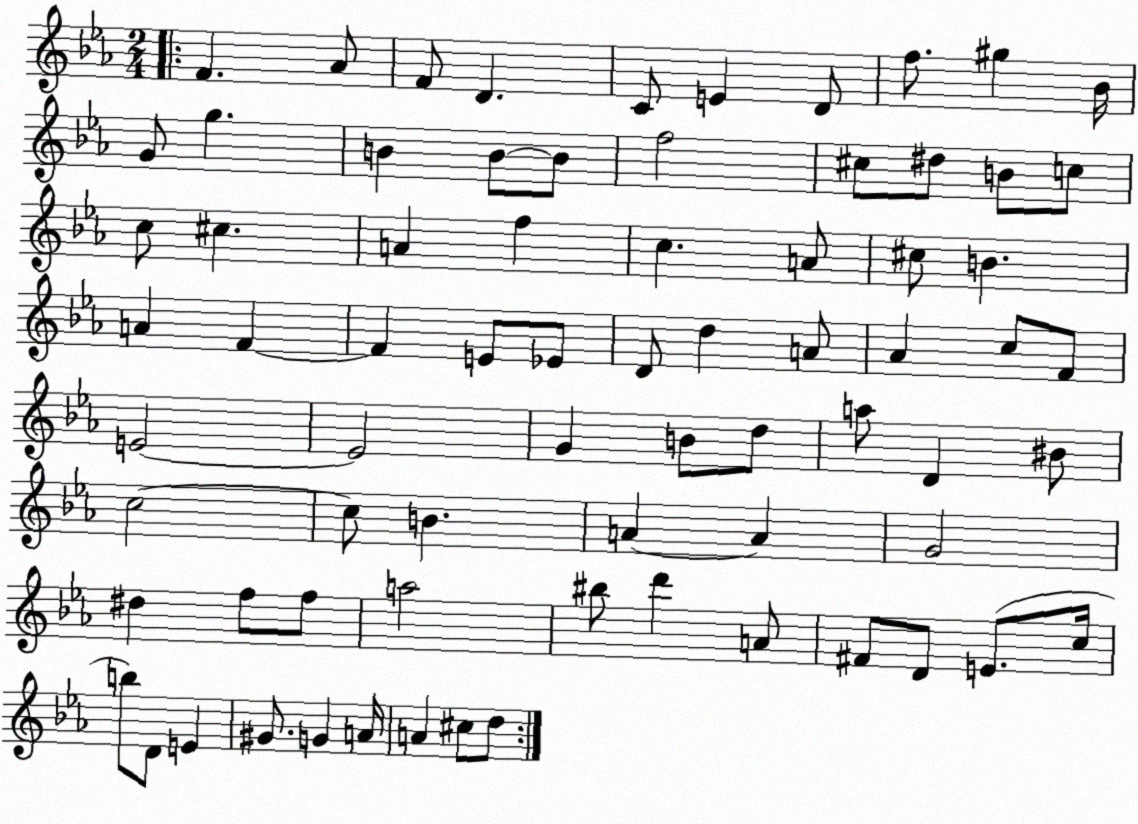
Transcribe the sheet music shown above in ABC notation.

X:1
T:
M:2/4
L:1/8
K:Eb
|: F3 A | F D3 | C =E2 D | f3/2 ^g2 B/2 |
G g3 | =B2 =B- =B | f4 | ^c ^d =B =c |
c ^c3 | =A2 f2 | c3 =A | ^c =B3 |
=A2 F2- | F2 =E _E | D d2 =A | A2 c F |
=E4- | =E4 | G2 =B d | =a D2 ^B |
c4- | c =B3 | =A2- =A2 | G4 |
^d2 f f | =a4 | ^b d'2 =A | ^F D (=E3/2 c/2 |
=b) D =E2 | ^G3/2 =G2 =A/2 | =A2 ^c d :|